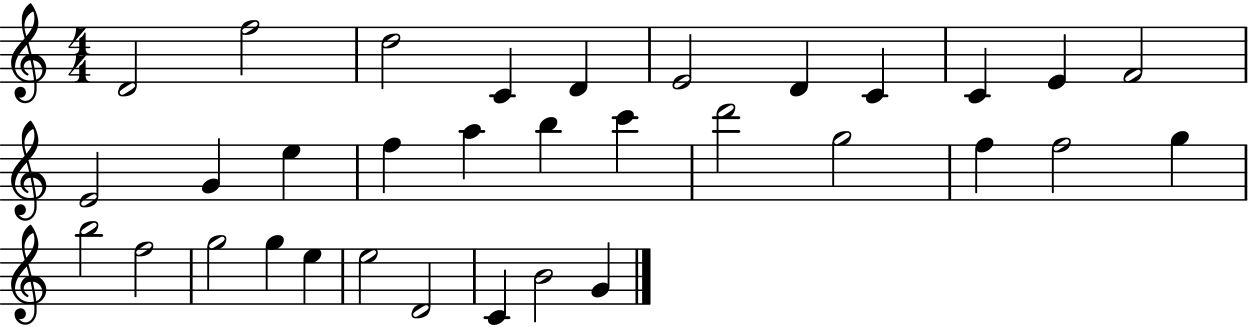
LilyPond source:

{
  \clef treble
  \numericTimeSignature
  \time 4/4
  \key c \major
  d'2 f''2 | d''2 c'4 d'4 | e'2 d'4 c'4 | c'4 e'4 f'2 | \break e'2 g'4 e''4 | f''4 a''4 b''4 c'''4 | d'''2 g''2 | f''4 f''2 g''4 | \break b''2 f''2 | g''2 g''4 e''4 | e''2 d'2 | c'4 b'2 g'4 | \break \bar "|."
}